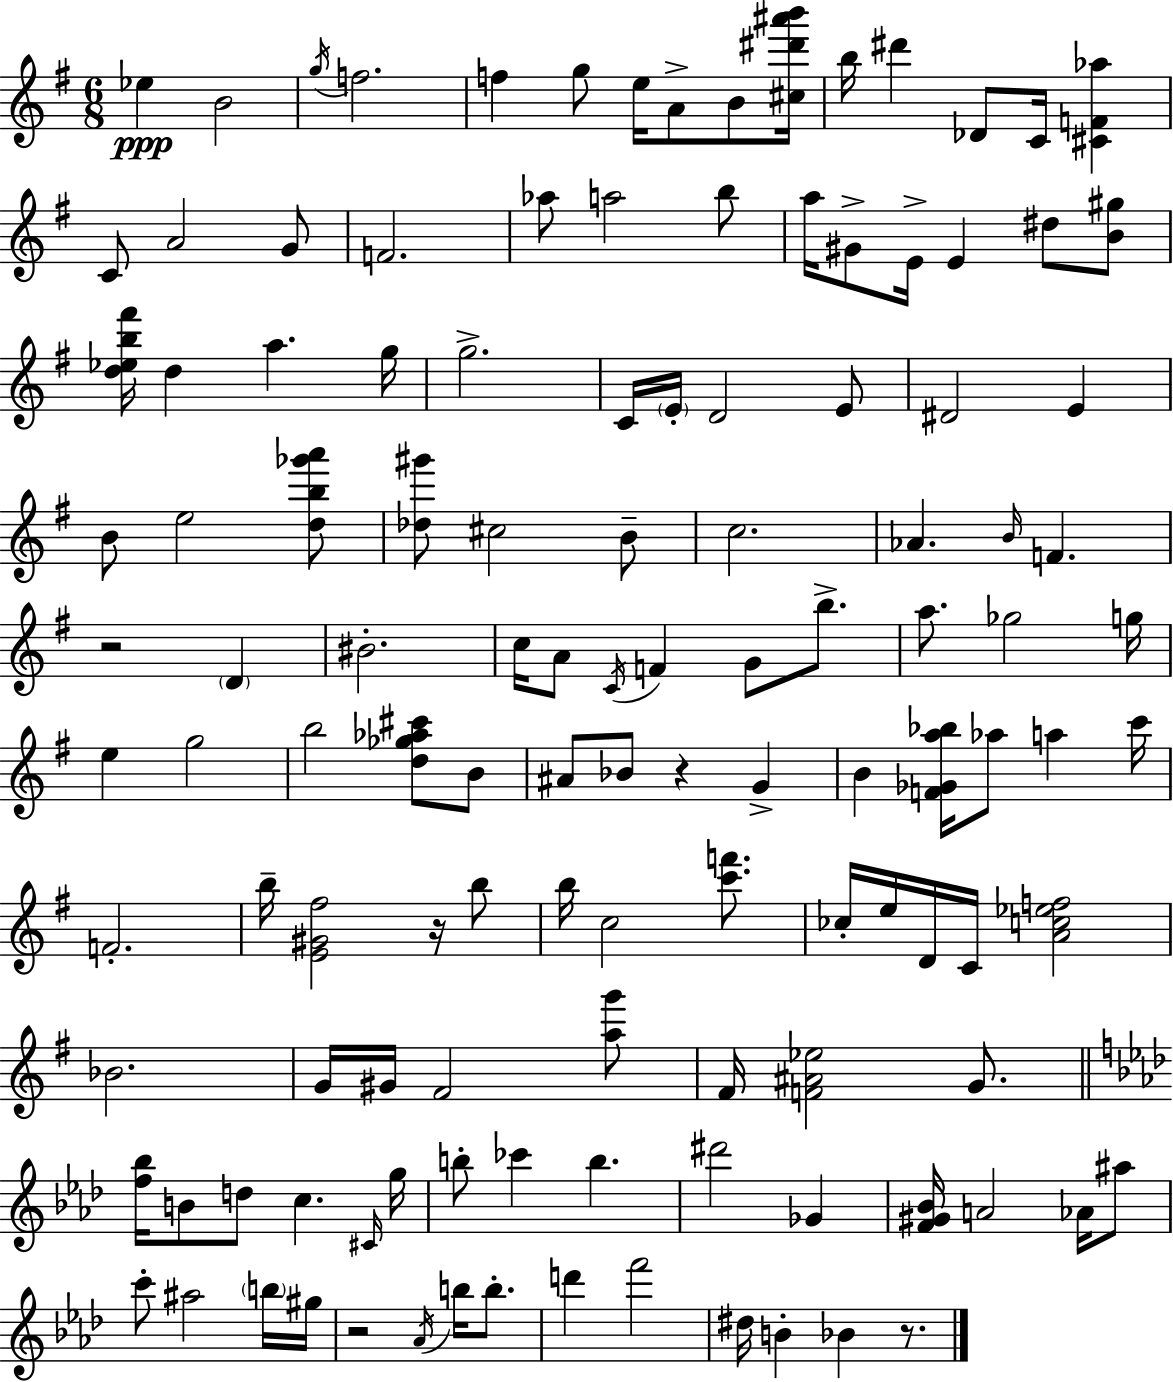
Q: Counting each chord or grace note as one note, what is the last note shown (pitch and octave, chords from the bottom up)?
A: Bb4